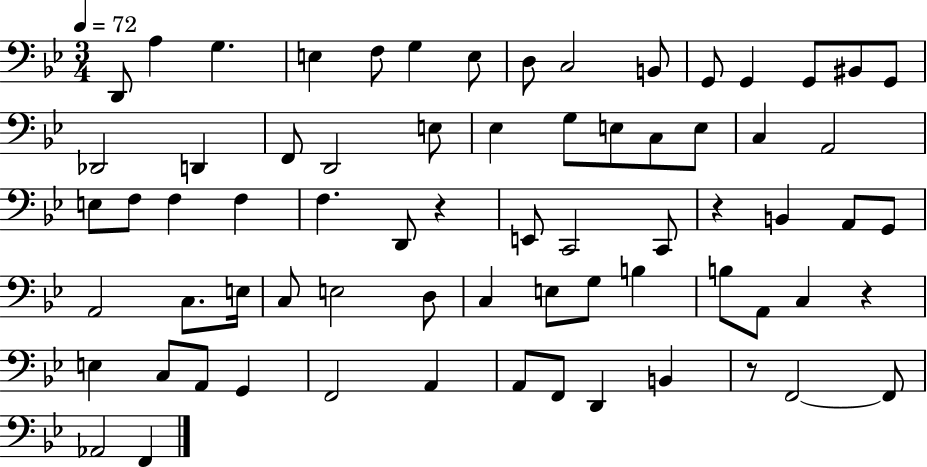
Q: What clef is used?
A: bass